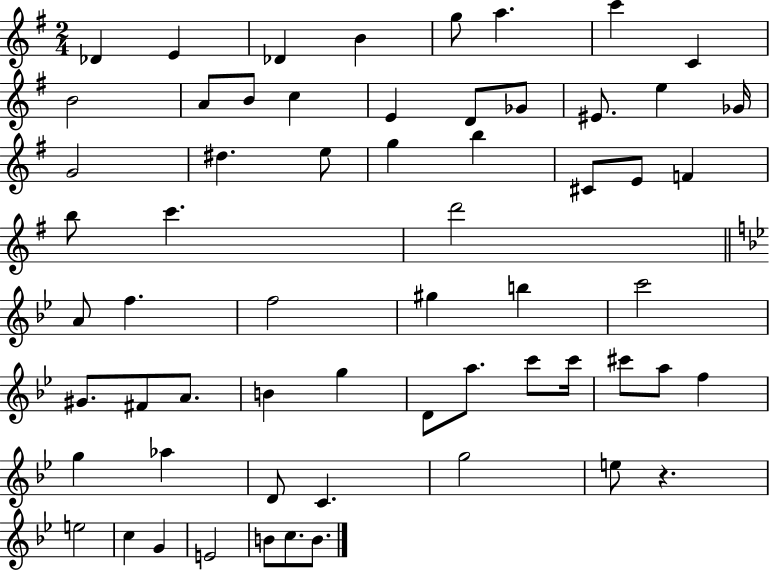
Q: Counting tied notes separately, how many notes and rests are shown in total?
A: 61